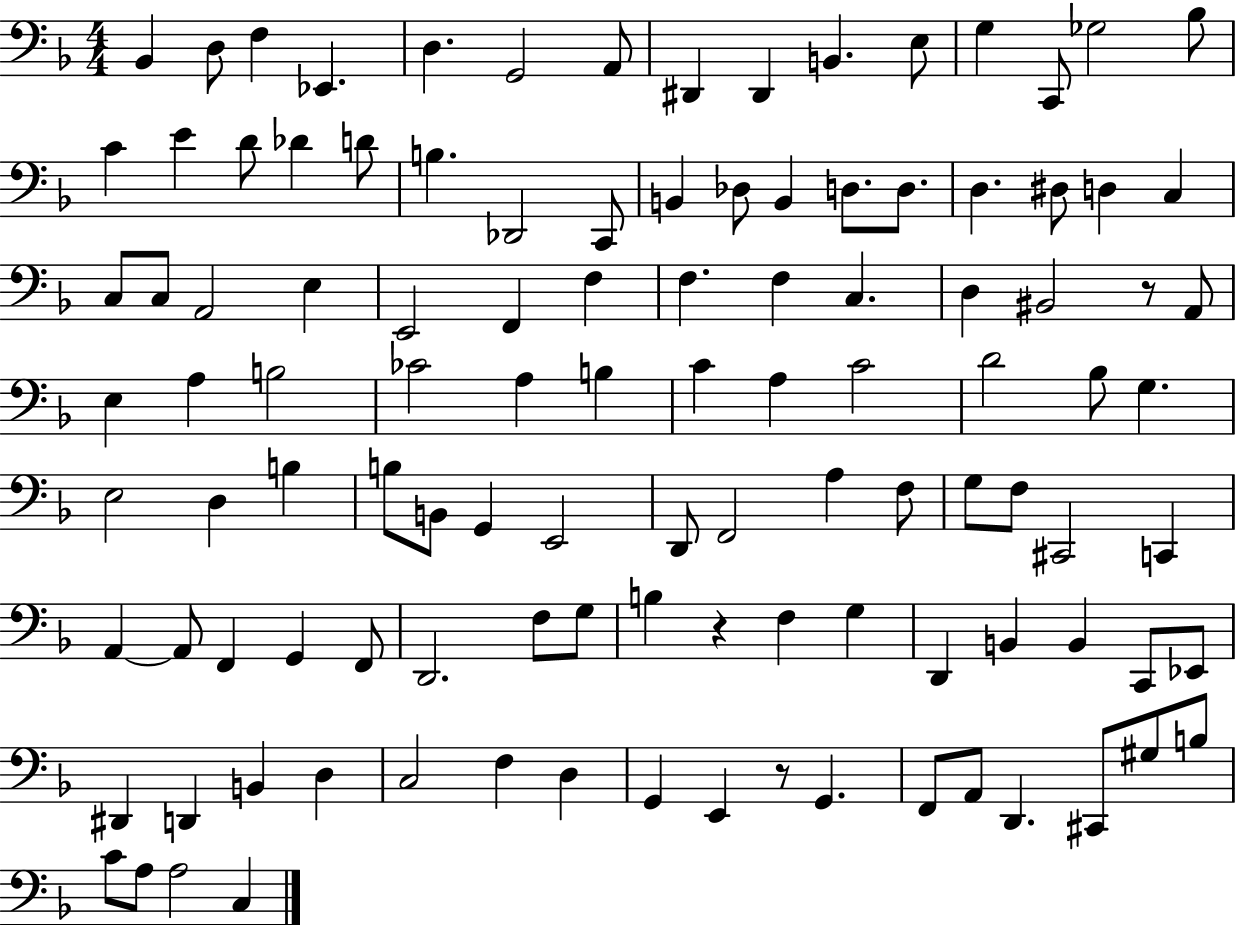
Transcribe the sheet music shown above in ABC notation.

X:1
T:
M:4/4
L:1/8
K:F clef=bass
B,,2 D, F,2 _E,,3 | D,3 G,,4 A,, | ^D,,2 ^D,,2 =B,,3 E, | G,2 C,, _G,4 B, |
C2 E2 D _D2 =D | =B,3 _D,,4 C,, | =B,,2 _D, =B,,2 =D,3/2 =D,3/2 | D,3 ^D, =D,2 C,2 |
C, C, A,,4 E,2 | E,,4 F,,2 F,2 | F,3 F,2 C,3 | D,2 ^B,,4 z A,, |
E,2 A,2 =B,4 | _C4 A,2 =B,2 | C2 A,2 C4 | D4 B, G,3 |
E,4 D,2 =B,2 | =B, =B,, G,,2 E,,4 | D,, F,,4 A,2 F, | G, F, ^C,,4 =C,,2 |
A,,2- A,, F,,2 G,,2 F,, | D,,6 F, G, | =B,2 z2 F,2 G,2 | D,,2 =B,,2 =B,,2 C,, _E,, |
^D,,2 =D,,2 =B,,2 =D,2 | C,4 F,2 D,2 | G,,2 E,,2 z G,,3 | F,, A,, D,,3 ^C,, ^G, =B, |
C A, A,4 C,2 |]